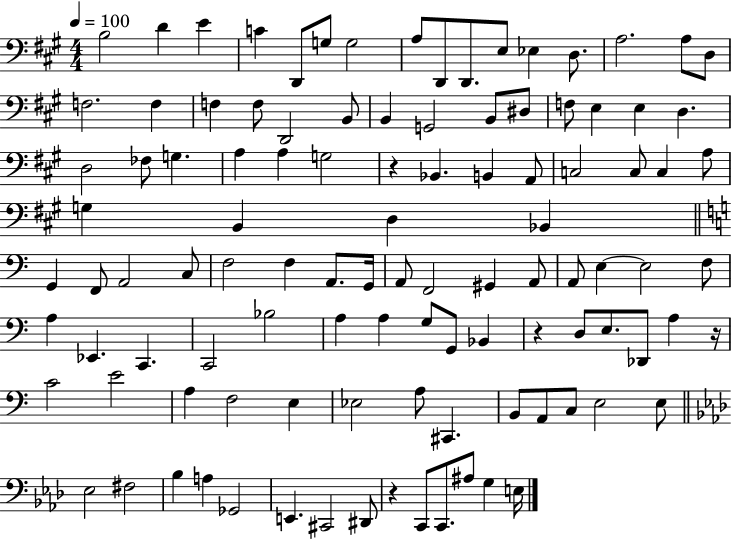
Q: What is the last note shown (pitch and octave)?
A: E3